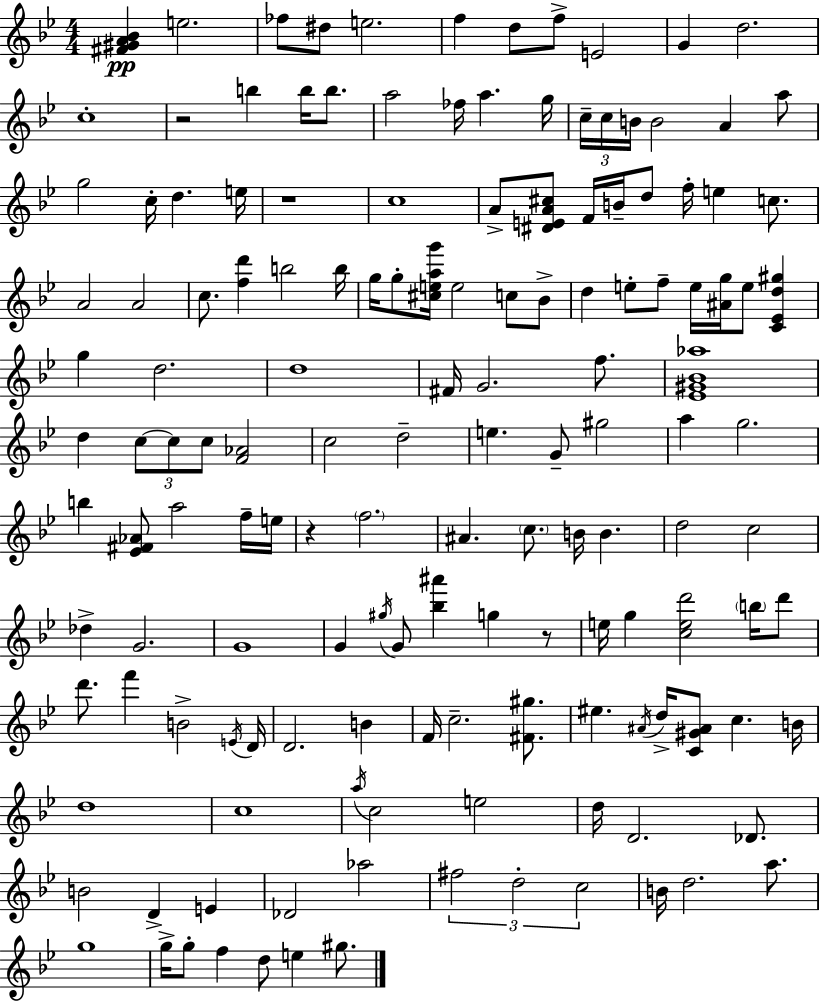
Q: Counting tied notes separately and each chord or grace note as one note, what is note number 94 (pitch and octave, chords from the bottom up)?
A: G4